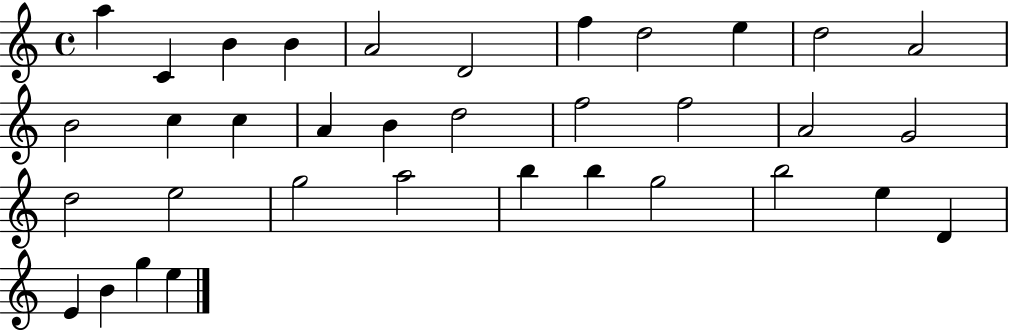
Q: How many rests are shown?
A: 0